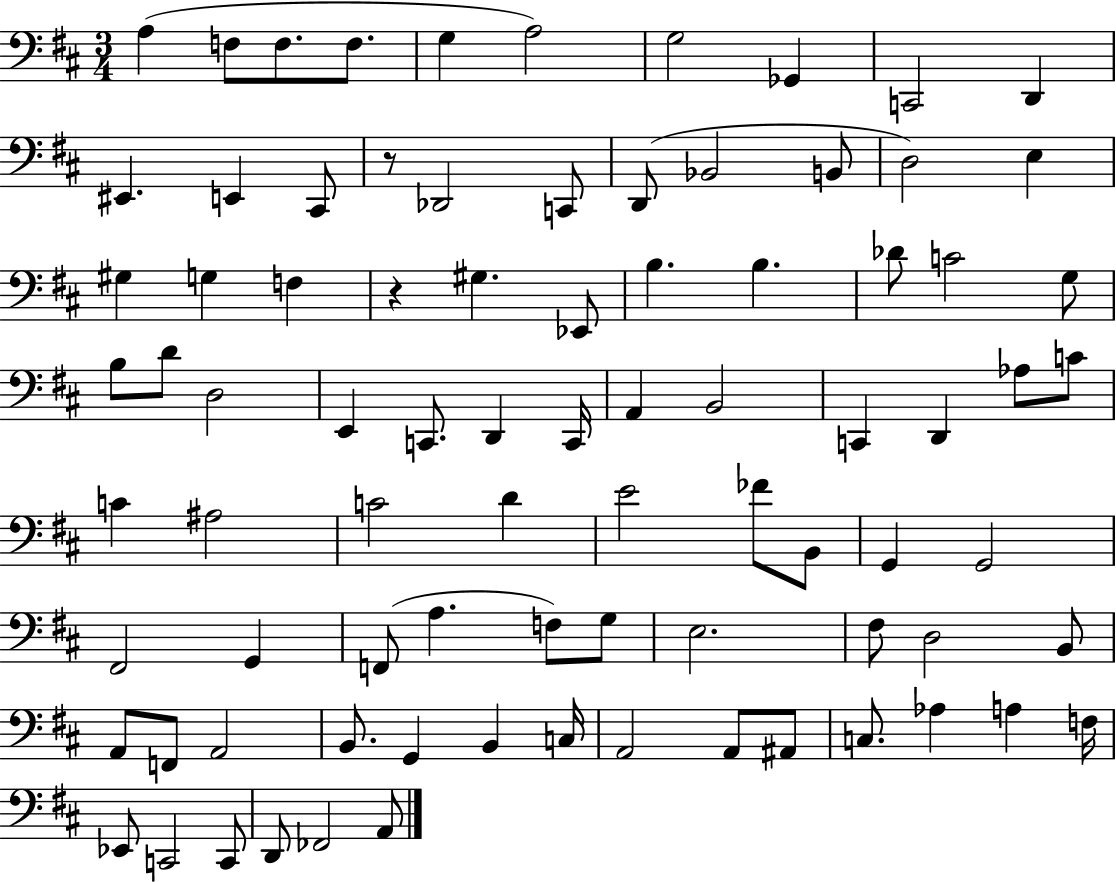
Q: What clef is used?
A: bass